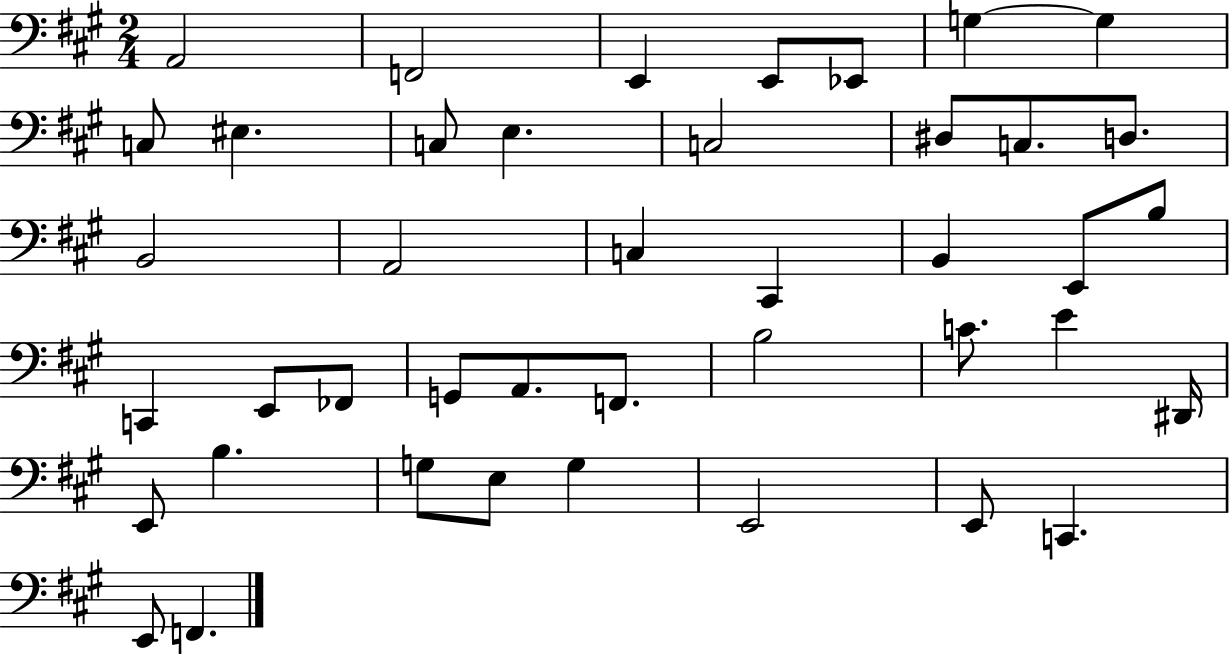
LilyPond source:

{
  \clef bass
  \numericTimeSignature
  \time 2/4
  \key a \major
  a,2 | f,2 | e,4 e,8 ees,8 | g4~ g4 | \break c8 eis4. | c8 e4. | c2 | dis8 c8. d8. | \break b,2 | a,2 | c4 cis,4 | b,4 e,8 b8 | \break c,4 e,8 fes,8 | g,8 a,8. f,8. | b2 | c'8. e'4 dis,16 | \break e,8 b4. | g8 e8 g4 | e,2 | e,8 c,4. | \break e,8 f,4. | \bar "|."
}